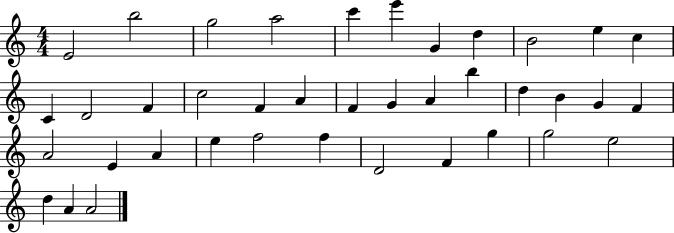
E4/h B5/h G5/h A5/h C6/q E6/q G4/q D5/q B4/h E5/q C5/q C4/q D4/h F4/q C5/h F4/q A4/q F4/q G4/q A4/q B5/q D5/q B4/q G4/q F4/q A4/h E4/q A4/q E5/q F5/h F5/q D4/h F4/q G5/q G5/h E5/h D5/q A4/q A4/h